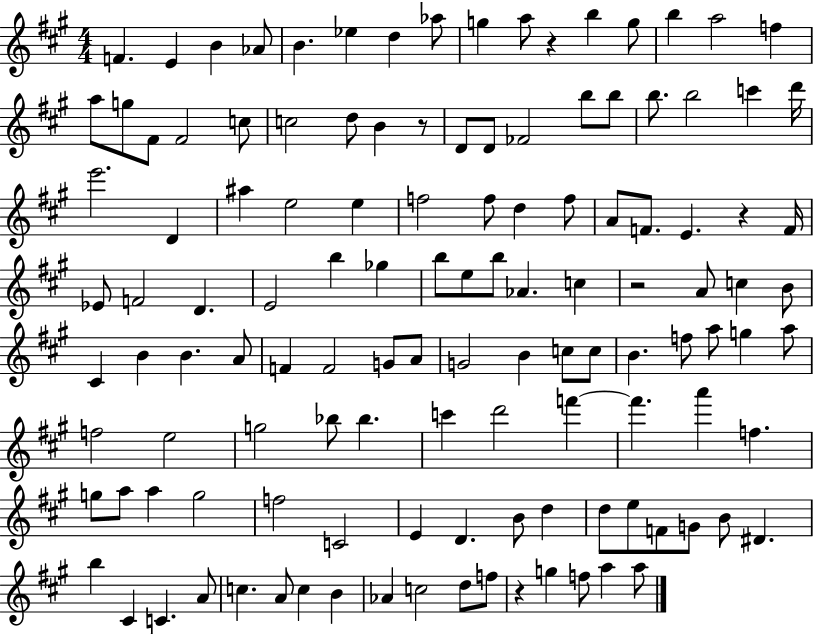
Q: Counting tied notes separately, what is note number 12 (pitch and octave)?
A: G5